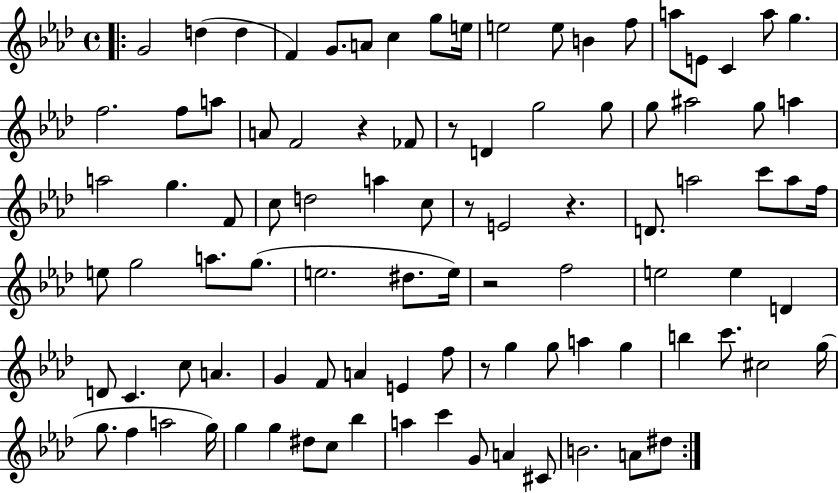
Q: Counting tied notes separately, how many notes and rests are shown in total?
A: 95